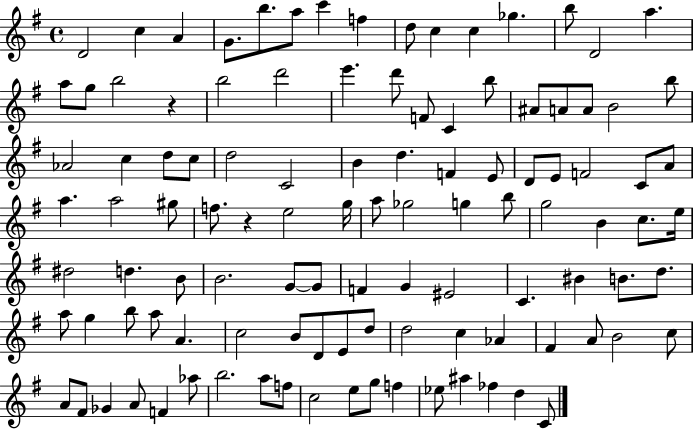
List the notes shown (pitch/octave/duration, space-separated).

D4/h C5/q A4/q G4/e. B5/e. A5/e C6/q F5/q D5/e C5/q C5/q Gb5/q. B5/e D4/h A5/q. A5/e G5/e B5/h R/q B5/h D6/h E6/q. D6/e F4/e C4/q B5/e A#4/e A4/e A4/e B4/h B5/e Ab4/h C5/q D5/e C5/e D5/h C4/h B4/q D5/q. F4/q E4/e D4/e E4/e F4/h C4/e A4/e A5/q. A5/h G#5/e F5/e. R/q E5/h G5/s A5/e Gb5/h G5/q B5/e G5/h B4/q C5/e. E5/s D#5/h D5/q. B4/e B4/h. G4/e G4/e F4/q G4/q E#4/h C4/q. B#4/q B4/e. D5/e. A5/e G5/q B5/e A5/e A4/q. C5/h B4/e D4/e E4/e D5/e D5/h C5/q Ab4/q F#4/q A4/e B4/h C5/e A4/e F#4/e Gb4/q A4/e F4/q Ab5/e B5/h. A5/e F5/e C5/h E5/e G5/e F5/q Eb5/e A#5/q Fb5/q D5/q C4/e